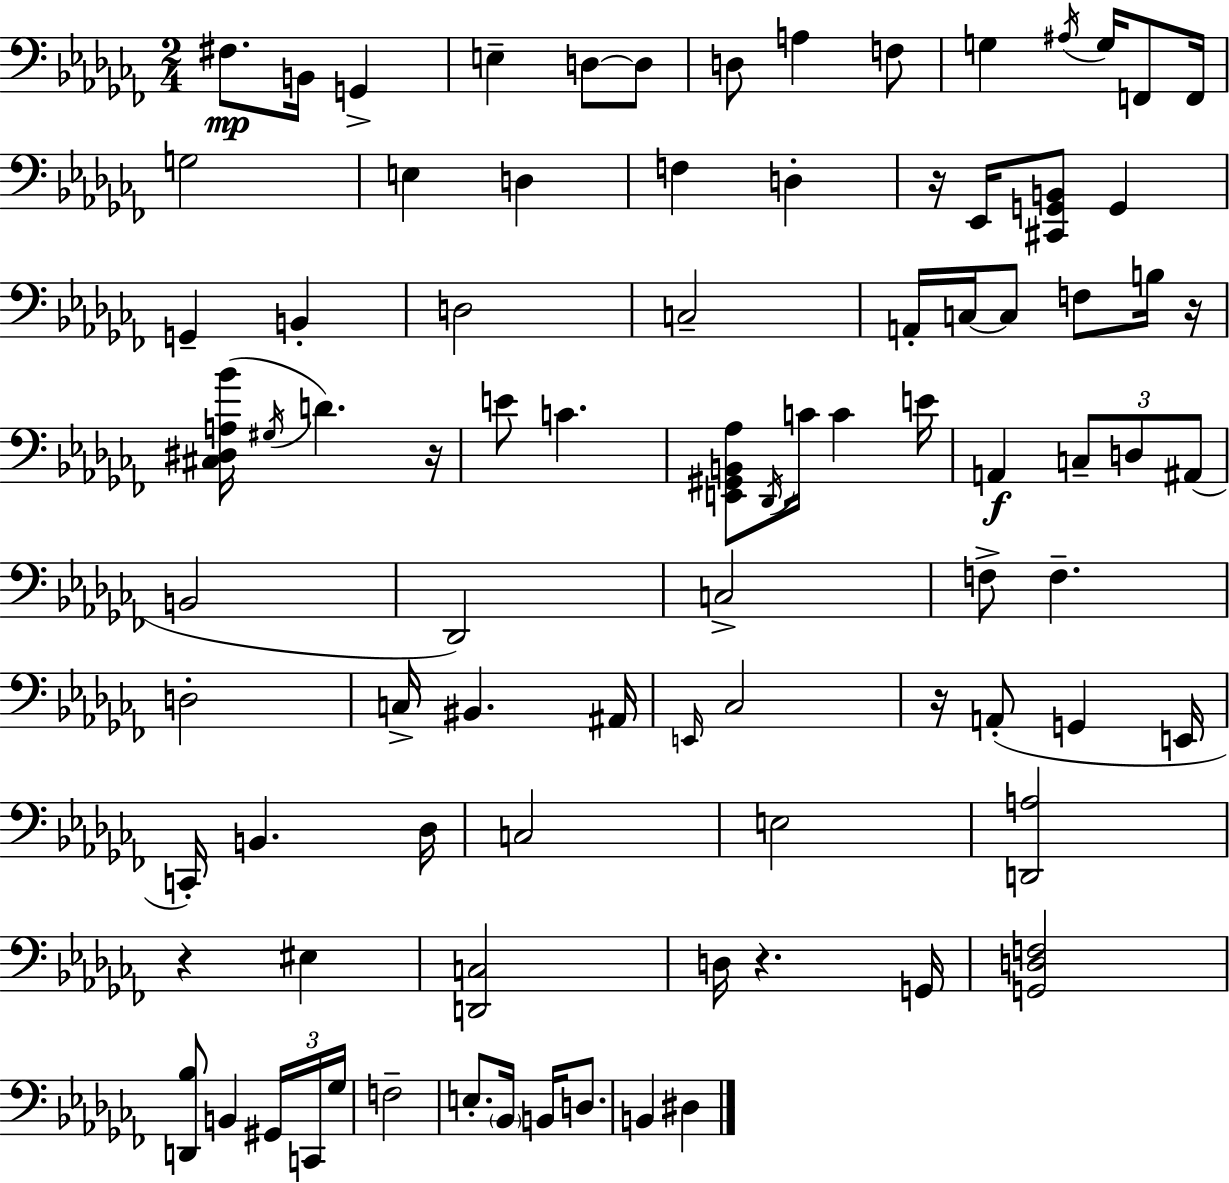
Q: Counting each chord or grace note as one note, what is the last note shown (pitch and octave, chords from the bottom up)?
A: D#3